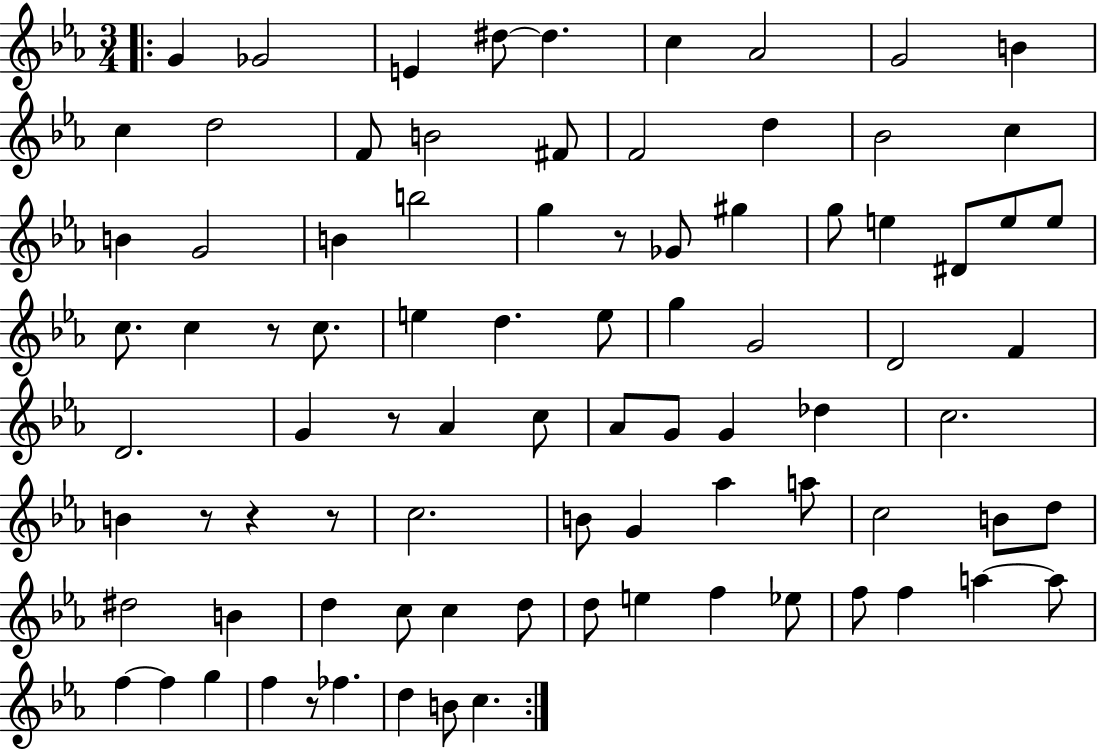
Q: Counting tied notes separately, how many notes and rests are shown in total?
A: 87